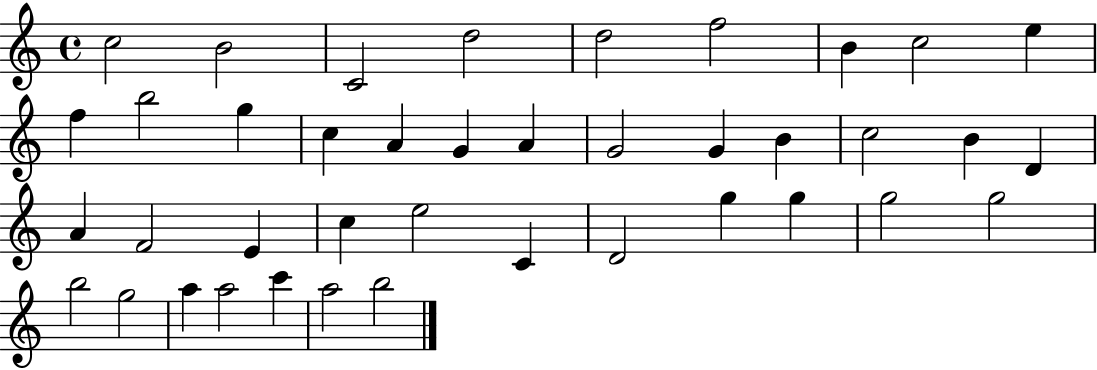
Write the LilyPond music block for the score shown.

{
  \clef treble
  \time 4/4
  \defaultTimeSignature
  \key c \major
  c''2 b'2 | c'2 d''2 | d''2 f''2 | b'4 c''2 e''4 | \break f''4 b''2 g''4 | c''4 a'4 g'4 a'4 | g'2 g'4 b'4 | c''2 b'4 d'4 | \break a'4 f'2 e'4 | c''4 e''2 c'4 | d'2 g''4 g''4 | g''2 g''2 | \break b''2 g''2 | a''4 a''2 c'''4 | a''2 b''2 | \bar "|."
}